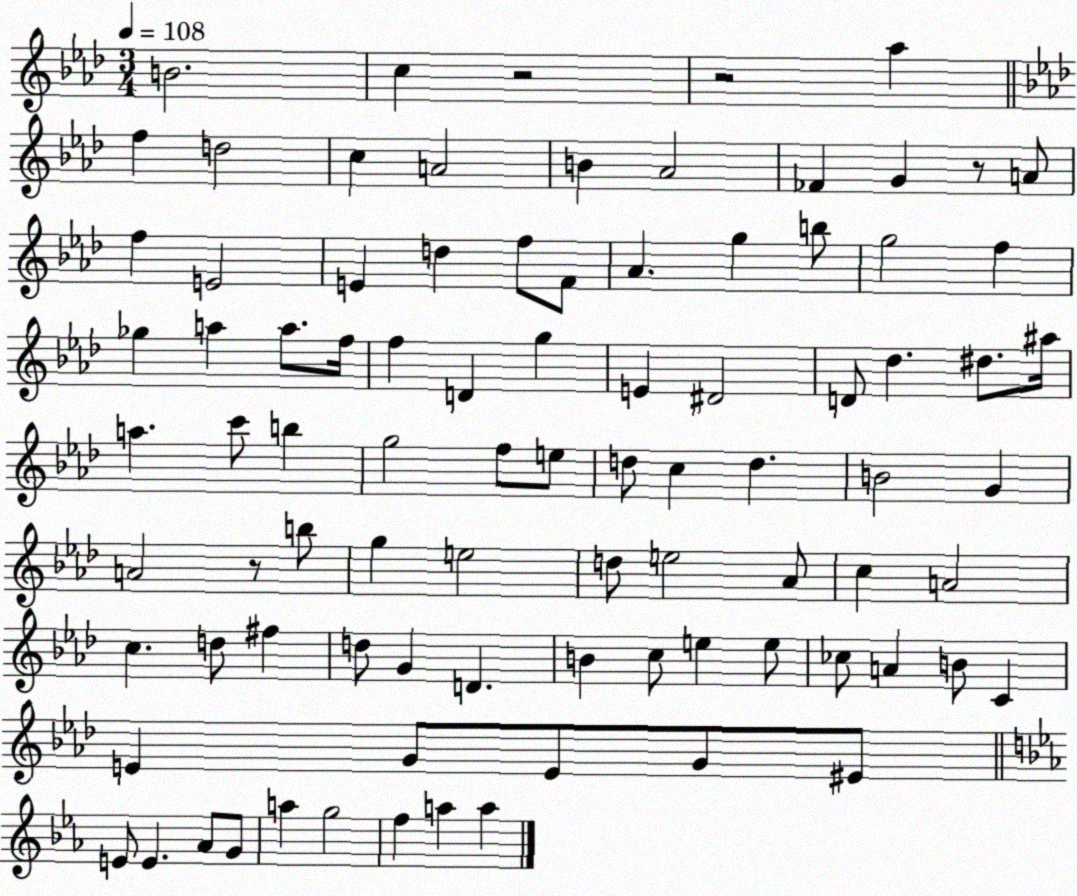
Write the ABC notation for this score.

X:1
T:
M:3/4
L:1/8
Q:1/4=108
K:Ab
=B6 | c2 z4 | z4 a2 ||
K:Fm
f2 =d4 | c2 =A4 | =B2 A4 | _F2 G2 z =A |
f2 =E4 | =E2 =d2 f F | A3 g2 =b | g4 f2 |
_g2 =a2 =a3/2 f/2 | f2 =D2 g2 | =E2 ^D4 | =D _d3 ^d3/2 ^a/2 |
=a3 c' =b2 | g4 f =e | =d c2 =d3 | =B4 G2 |
=A4 z =b | g2 =e4 | =d =e4 A | c2 =A4 |
c3 =d ^f2 | =d G2 =D3 | =B2 c =e2 =e | _c =A2 =B =C2 |
=E2 G =E G ^E ||
K:Eb
=E =E3 A G | =a2 g4 | f2 =a2 =a2 |]